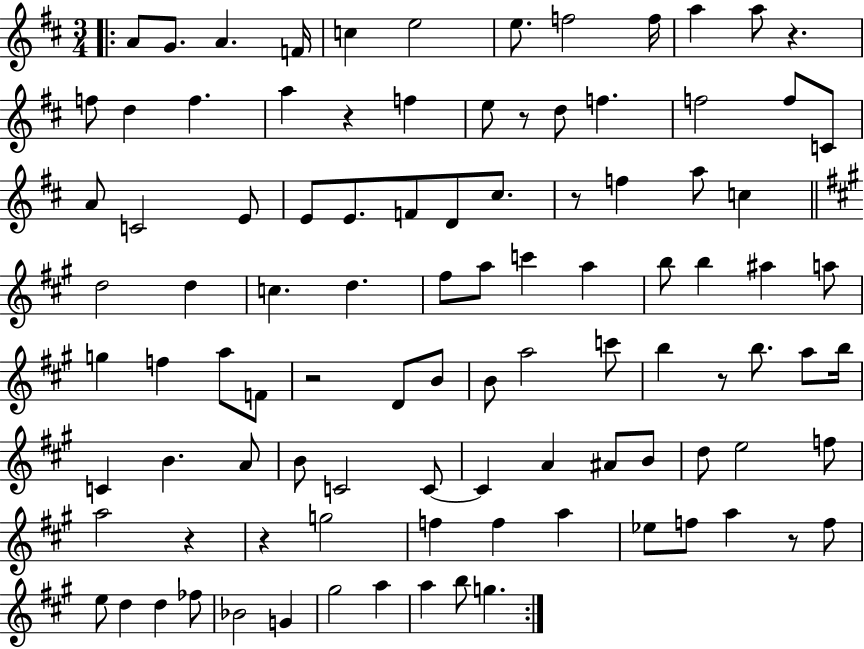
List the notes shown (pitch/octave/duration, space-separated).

A4/e G4/e. A4/q. F4/s C5/q E5/h E5/e. F5/h F5/s A5/q A5/e R/q. F5/e D5/q F5/q. A5/q R/q F5/q E5/e R/e D5/e F5/q. F5/h F5/e C4/e A4/e C4/h E4/e E4/e E4/e. F4/e D4/e C#5/e. R/e F5/q A5/e C5/q D5/h D5/q C5/q. D5/q. F#5/e A5/e C6/q A5/q B5/e B5/q A#5/q A5/e G5/q F5/q A5/e F4/e R/h D4/e B4/e B4/e A5/h C6/e B5/q R/e B5/e. A5/e B5/s C4/q B4/q. A4/e B4/e C4/h C4/e C4/q A4/q A#4/e B4/e D5/e E5/h F5/e A5/h R/q R/q G5/h F5/q F5/q A5/q Eb5/e F5/e A5/q R/e F5/e E5/e D5/q D5/q Fb5/e Bb4/h G4/q G#5/h A5/q A5/q B5/e G5/q.